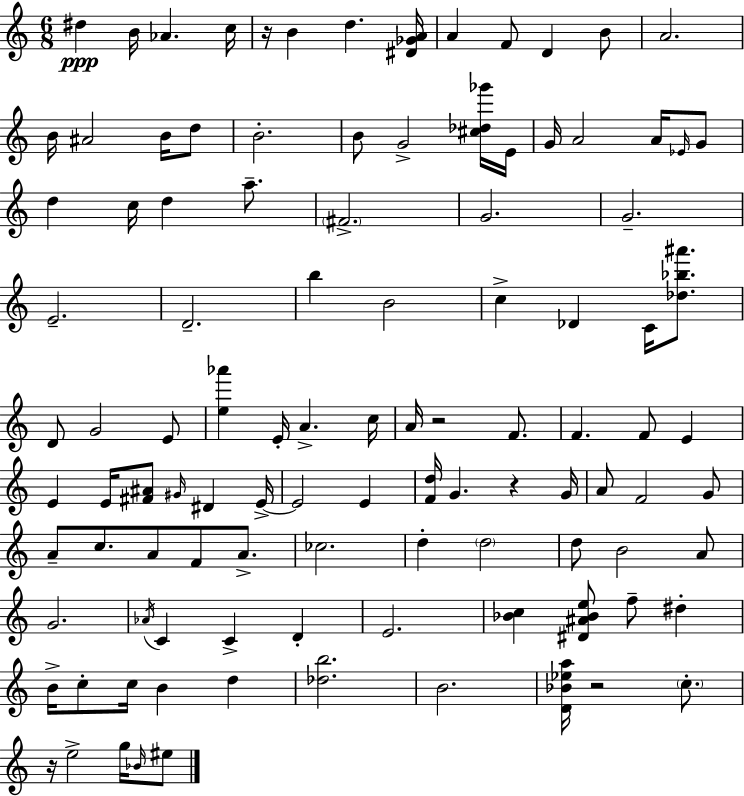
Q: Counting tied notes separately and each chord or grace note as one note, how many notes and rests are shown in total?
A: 106